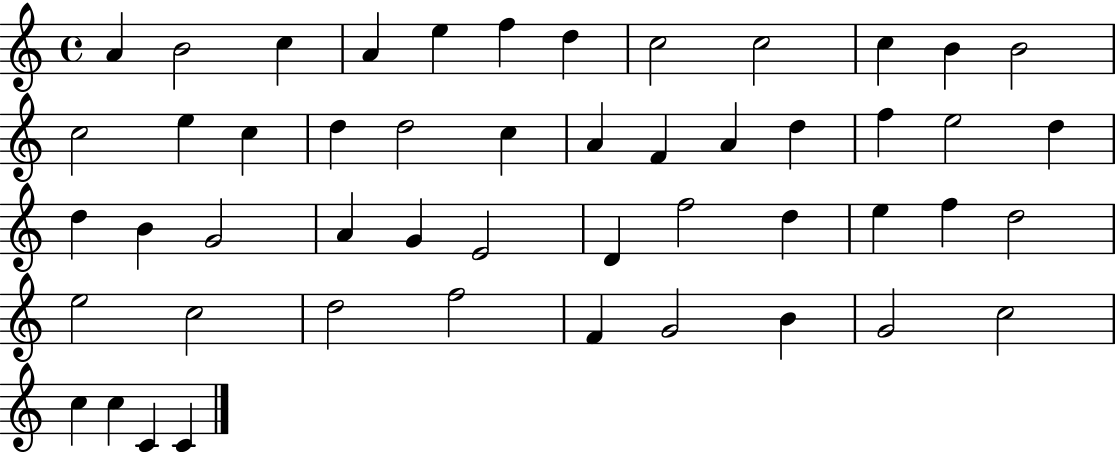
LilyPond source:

{
  \clef treble
  \time 4/4
  \defaultTimeSignature
  \key c \major
  a'4 b'2 c''4 | a'4 e''4 f''4 d''4 | c''2 c''2 | c''4 b'4 b'2 | \break c''2 e''4 c''4 | d''4 d''2 c''4 | a'4 f'4 a'4 d''4 | f''4 e''2 d''4 | \break d''4 b'4 g'2 | a'4 g'4 e'2 | d'4 f''2 d''4 | e''4 f''4 d''2 | \break e''2 c''2 | d''2 f''2 | f'4 g'2 b'4 | g'2 c''2 | \break c''4 c''4 c'4 c'4 | \bar "|."
}